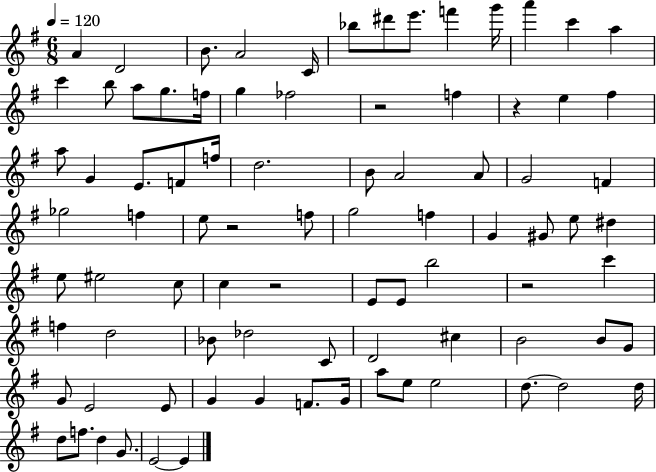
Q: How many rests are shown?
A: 5